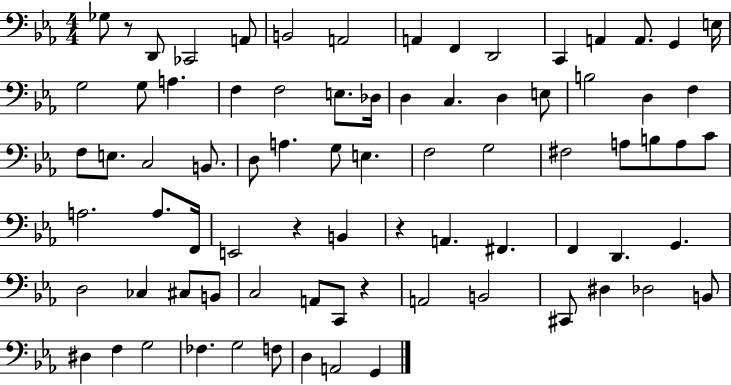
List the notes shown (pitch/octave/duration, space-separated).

Gb3/e R/e D2/e Cb2/h A2/e B2/h A2/h A2/q F2/q D2/h C2/q A2/q A2/e. G2/q E3/s G3/h G3/e A3/q. F3/q F3/h E3/e. Db3/s D3/q C3/q. D3/q E3/e B3/h D3/q F3/q F3/e E3/e. C3/h B2/e. D3/e A3/q. G3/e E3/q. F3/h G3/h F#3/h A3/e B3/e A3/e C4/e A3/h. A3/e. F2/s E2/h R/q B2/q R/q A2/q. F#2/q. F2/q D2/q. G2/q. D3/h Cb3/q C#3/e B2/e C3/h A2/e C2/e R/q A2/h B2/h C#2/e D#3/q Db3/h B2/e D#3/q F3/q G3/h Fb3/q. G3/h F3/e D3/q A2/h G2/q